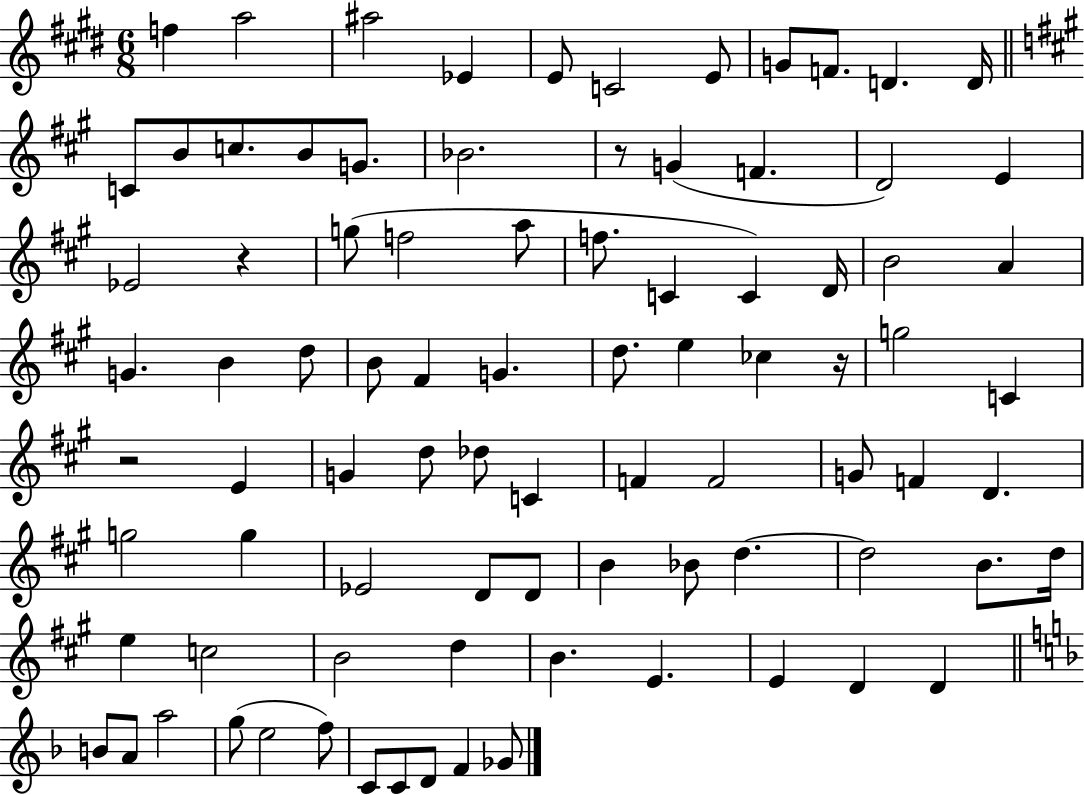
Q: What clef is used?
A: treble